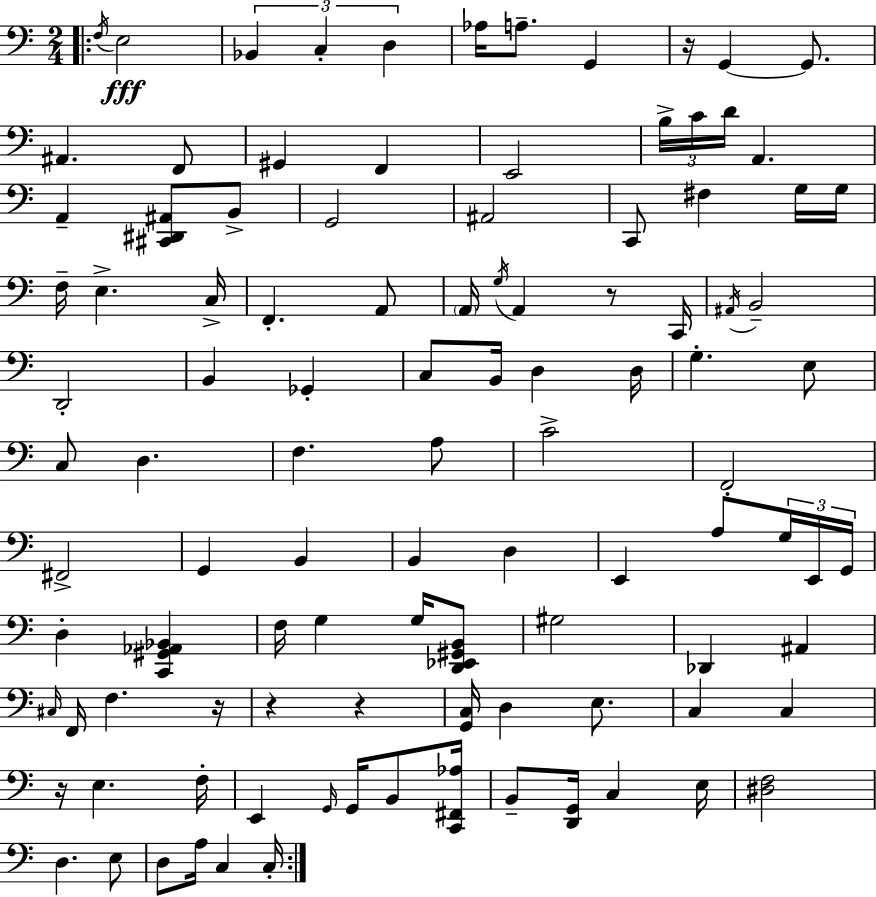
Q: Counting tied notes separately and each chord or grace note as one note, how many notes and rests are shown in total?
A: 105